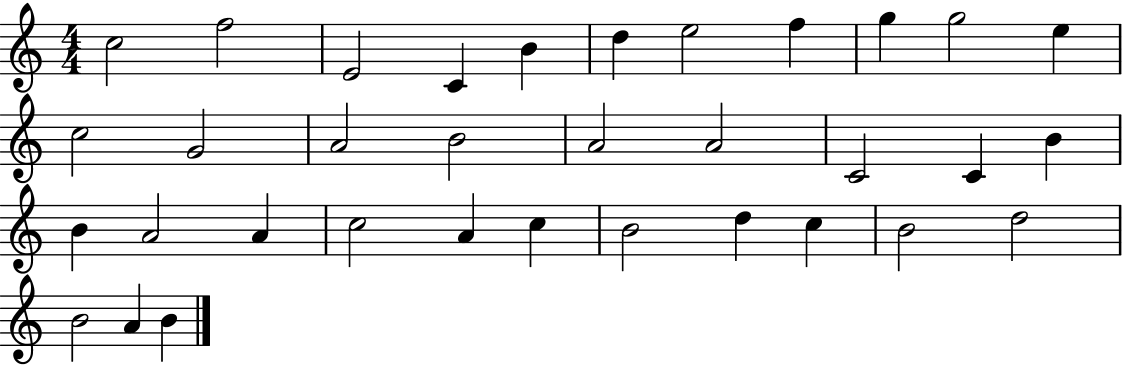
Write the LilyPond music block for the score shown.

{
  \clef treble
  \numericTimeSignature
  \time 4/4
  \key c \major
  c''2 f''2 | e'2 c'4 b'4 | d''4 e''2 f''4 | g''4 g''2 e''4 | \break c''2 g'2 | a'2 b'2 | a'2 a'2 | c'2 c'4 b'4 | \break b'4 a'2 a'4 | c''2 a'4 c''4 | b'2 d''4 c''4 | b'2 d''2 | \break b'2 a'4 b'4 | \bar "|."
}